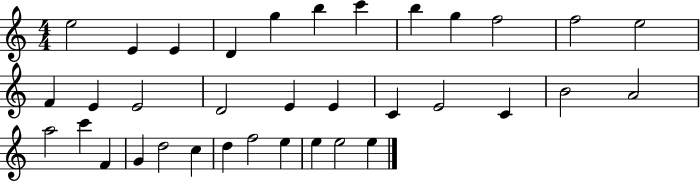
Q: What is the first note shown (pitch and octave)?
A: E5